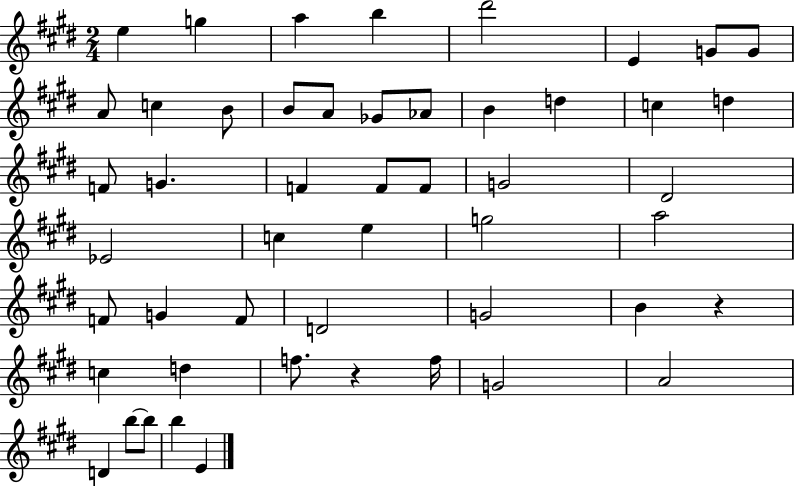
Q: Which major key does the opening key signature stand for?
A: E major